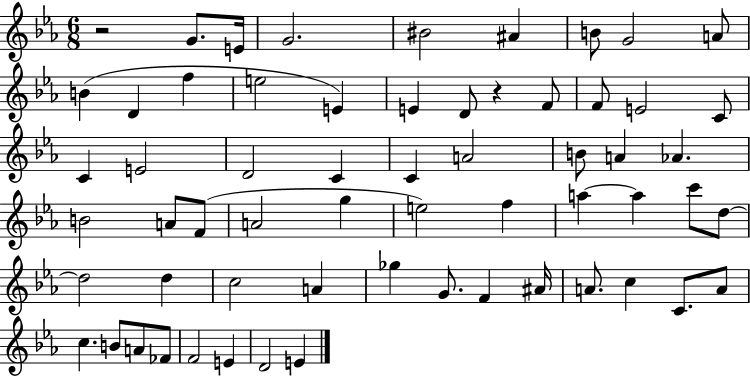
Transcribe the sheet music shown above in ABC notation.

X:1
T:
M:6/8
L:1/8
K:Eb
z4 G3/2 =E/2 | G6 | ^B4 ^A2 | =B G4 =A |
(=B2 D2 f2 | =e4 =E2) | =E2 D z2 F | F =E4 C |
C2 =E4 | D4 C2 | C2 =A4 | =B =A2 _A3 |
=B4 =A (F | =A4 g2 | =e4) f2 | =a2- =a2 c' d- |
d4 d2 | c4 =A2 | _g2 =G3/2 F2 ^A/2 | =A3/2 c2 C3/2 =A |
c3 =B =A _F | F4 =E2 | D4 =E2 |]